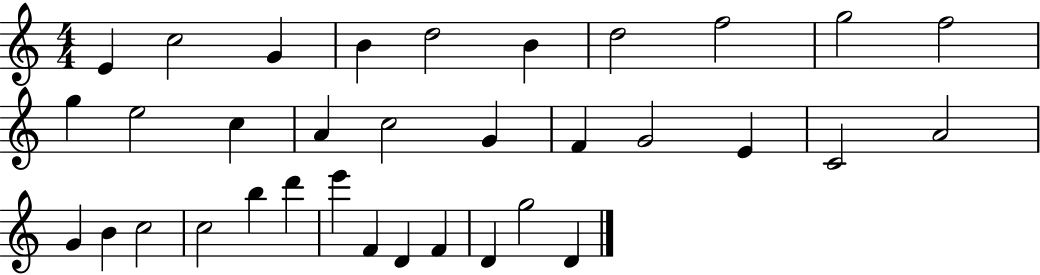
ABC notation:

X:1
T:
M:4/4
L:1/8
K:C
E2 c4 G2 | B2 d4 B2 | d4 f4 | g4 f4 |
g2 e4 c2 | A2 c4 G2 | F2 G4 E2 | C4 A4 |
G2 B2 c4 | c4 b2 d'2 | e'2 F2 D2 F2 | D2 g4 D2 |]